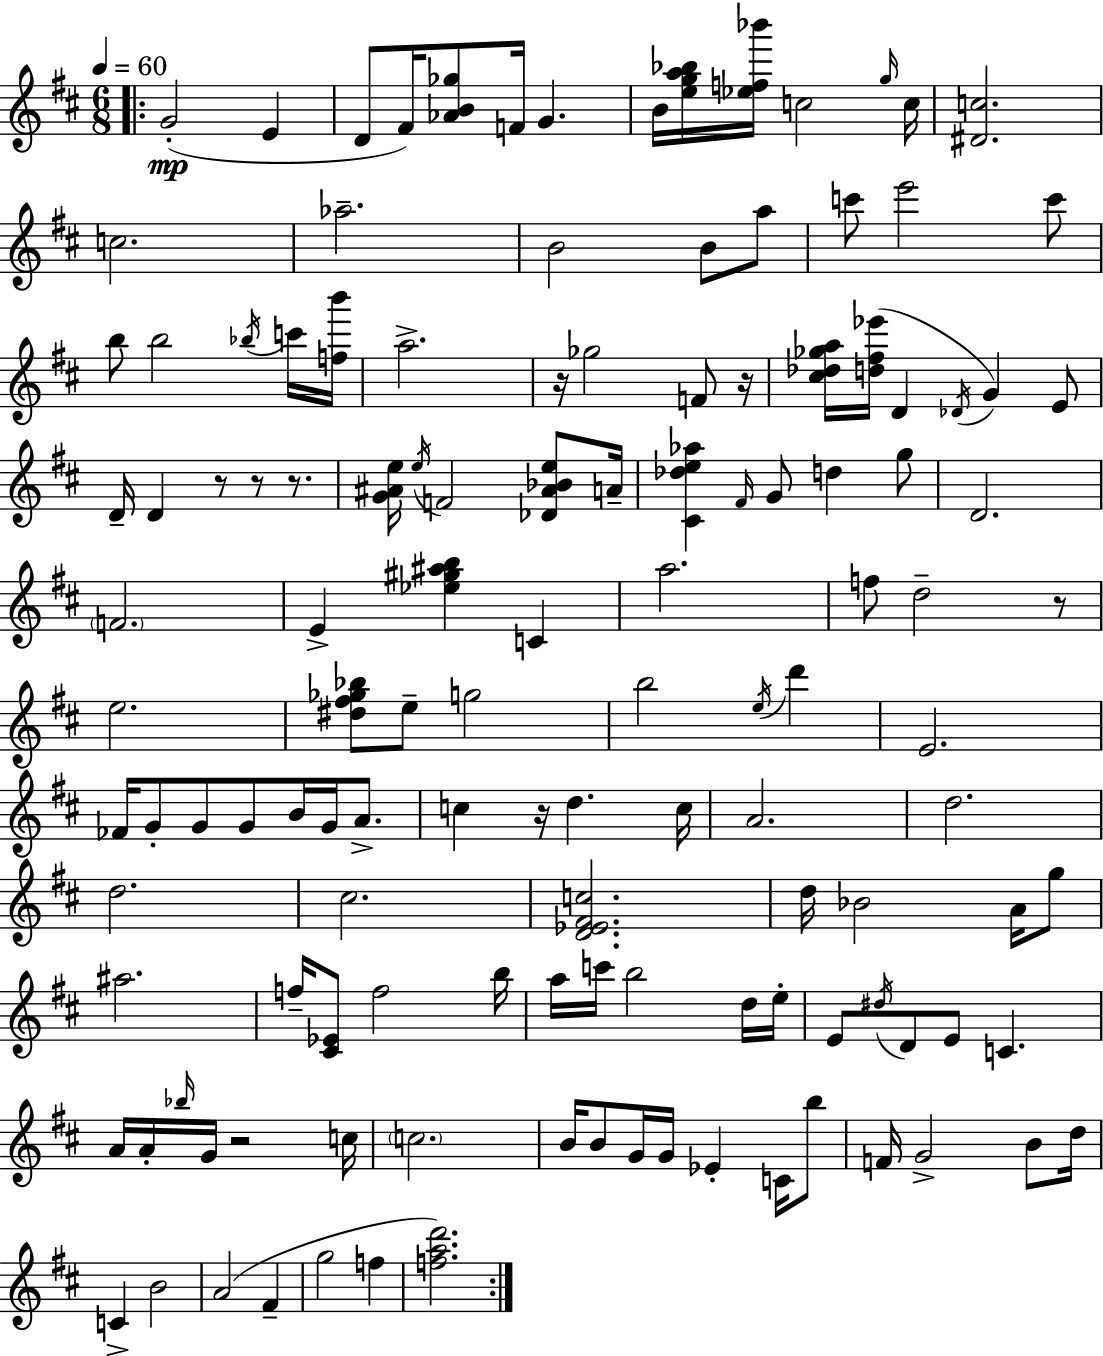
G4/h E4/q D4/e F#4/s [Ab4,B4,Gb5]/e F4/s G4/q. B4/s [E5,G5,A5,Bb5]/s [Eb5,F5,Bb6]/s C5/h {G5/s} C5/s [D#4,C5]/h. C5/h. Ab5/h. B4/h B4/e A5/e C6/e E6/h C6/e B5/e B5/h {Bb5/s} C6/s [F5,B6]/s A5/h. R/s Gb5/h F4/e R/s [C#5,Db5,Gb5,A5]/s [D5,F#5,Eb6]/s D4/q {Db4/s} G4/q E4/e D4/s D4/q R/e R/e R/e. [G4,A#4,E5]/s {E5/s} F4/h [Db4,A#4,Bb4,E5]/e A4/s [C#4,Db5,E5,Ab5]/q {F#4/s} G4/e D5/q G5/e D4/h. F4/h. E4/q [Eb5,G#5,A#5,B5]/q C4/q A5/h. F5/e D5/h R/e E5/h. [D#5,F#5,Gb5,Bb5]/e E5/e G5/h B5/h {E5/s} D6/q E4/h. Fb4/s G4/e G4/e G4/e B4/s G4/s A4/e. C5/q R/s D5/q. C5/s A4/h. D5/h. D5/h. C#5/h. [D4,Eb4,F#4,C5]/h. D5/s Bb4/h A4/s G5/e A#5/h. F5/s [C#4,Eb4]/e F5/h B5/s A5/s C6/s B5/h D5/s E5/s E4/e {D#5/s} D4/e E4/e C4/q. A4/s A4/s {Bb5/s} G4/s R/h C5/s C5/h. B4/s B4/e G4/s G4/s Eb4/q C4/s B5/e F4/s G4/h B4/e D5/s C4/q B4/h A4/h F#4/q G5/h F5/q [F5,A5,D6]/h.